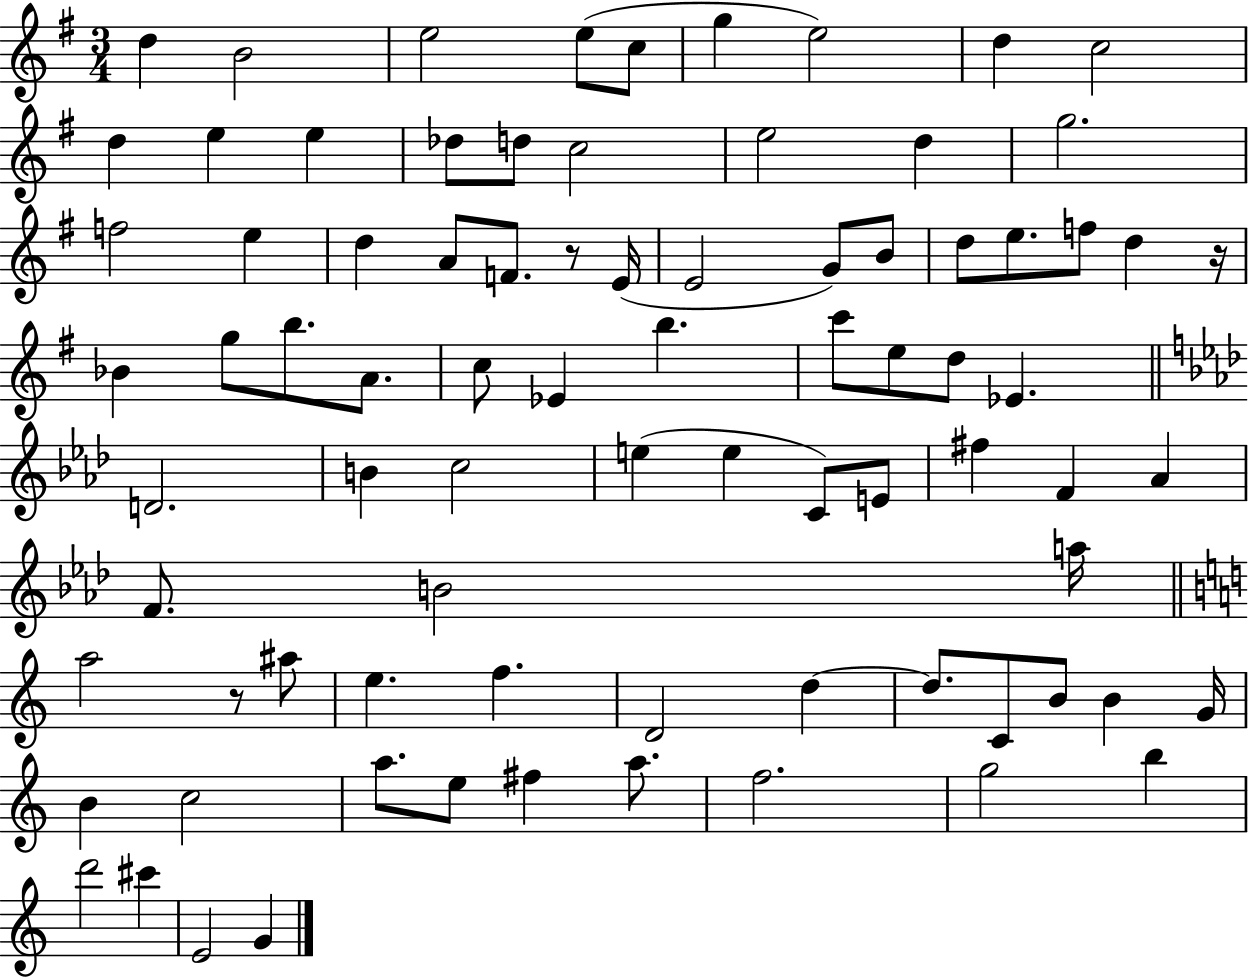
D5/q B4/h E5/h E5/e C5/e G5/q E5/h D5/q C5/h D5/q E5/q E5/q Db5/e D5/e C5/h E5/h D5/q G5/h. F5/h E5/q D5/q A4/e F4/e. R/e E4/s E4/h G4/e B4/e D5/e E5/e. F5/e D5/q R/s Bb4/q G5/e B5/e. A4/e. C5/e Eb4/q B5/q. C6/e E5/e D5/e Eb4/q. D4/h. B4/q C5/h E5/q E5/q C4/e E4/e F#5/q F4/q Ab4/q F4/e. B4/h A5/s A5/h R/e A#5/e E5/q. F5/q. D4/h D5/q D5/e. C4/e B4/e B4/q G4/s B4/q C5/h A5/e. E5/e F#5/q A5/e. F5/h. G5/h B5/q D6/h C#6/q E4/h G4/q